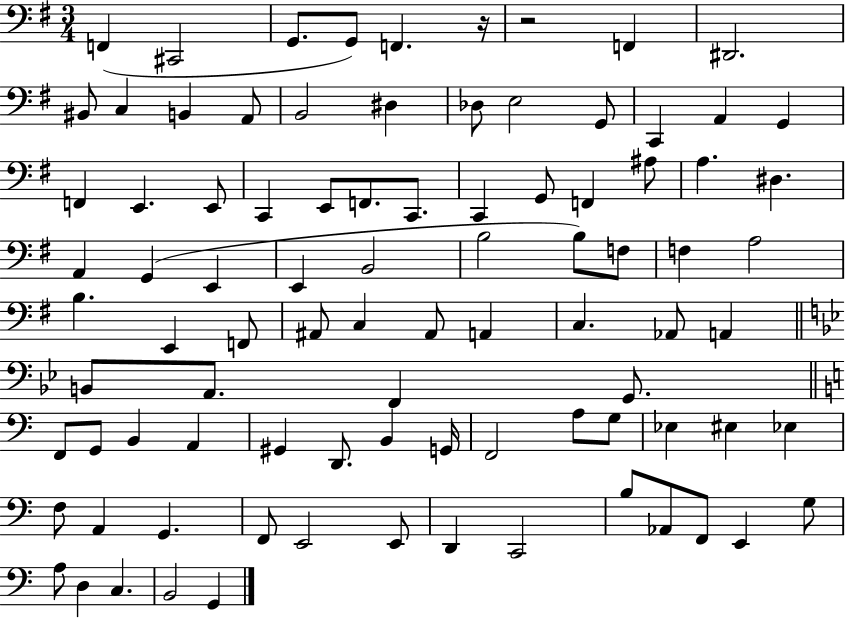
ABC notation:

X:1
T:
M:3/4
L:1/8
K:G clef=bass
(=F,,2 ^C,,4 | G,,3/2 G,,) =F,,3 z/2 | z4 =F,,2 | ^D,,6 |
^B,, C,2 =B,,2 A,, | B,,4 ^D,2 | _D, E,4 G,, | C,,2 A,,2 G,,2 |
=F,,2 E,,3 E,, | C,,2 E,, =F,,3/2 C,,3/2 | C,,2 G,, =F,,2 ^A, | A,3 ^D,3 |
A,,2 (G,,2 E,,2 | E,,2 B,,4 | B,4 B,) =F, | =F,2 A,4 |
B,3 E,,2 =F,, | ^A,, C,2 ^A,, =A,,2 | C,3 _A,, =A,,2 ||
K:Gm clef=bass
=B,, A,,3/2 F,,2 G,,3/2 ||
K:C clef=bass
F,, G,, B,,2 A,,2 | ^G,,2 D,,3/2 B,,2 =G,,/2 | F,,4 A, G, | _E,2 ^E,2 _E,2 |
F, A,,2 G,,3 | F,, E,,4 E,, | D,,2 C,,4 | B, _A,, F,, E,,2 G, |
A, D,2 C,3 | B,,4 G,,2 |]